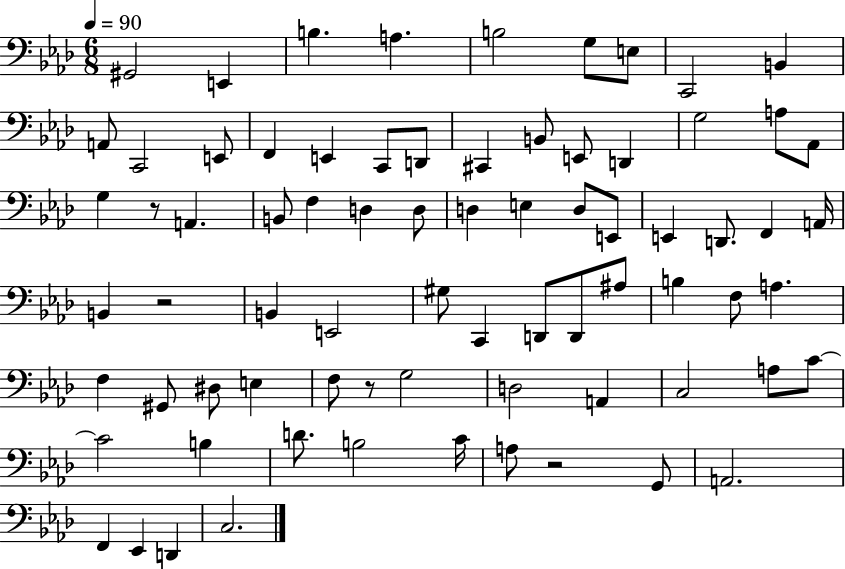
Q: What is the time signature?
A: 6/8